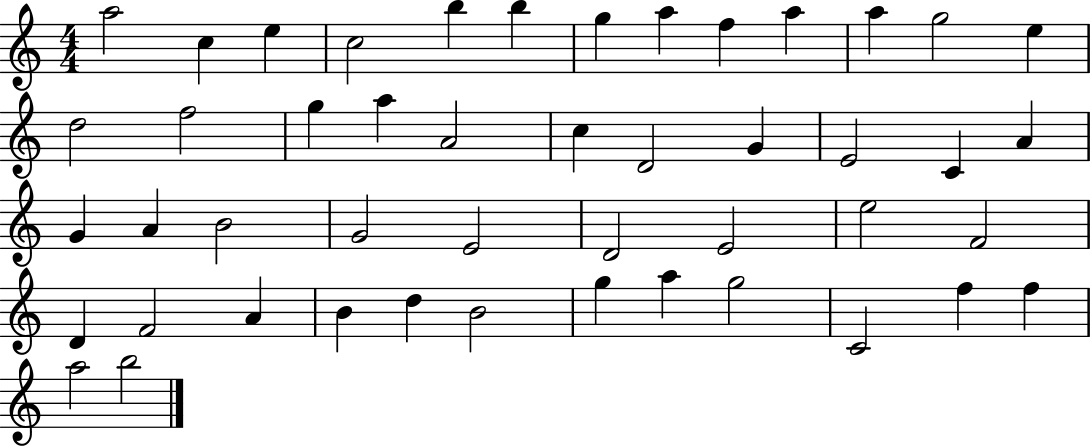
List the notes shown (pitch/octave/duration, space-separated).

A5/h C5/q E5/q C5/h B5/q B5/q G5/q A5/q F5/q A5/q A5/q G5/h E5/q D5/h F5/h G5/q A5/q A4/h C5/q D4/h G4/q E4/h C4/q A4/q G4/q A4/q B4/h G4/h E4/h D4/h E4/h E5/h F4/h D4/q F4/h A4/q B4/q D5/q B4/h G5/q A5/q G5/h C4/h F5/q F5/q A5/h B5/h